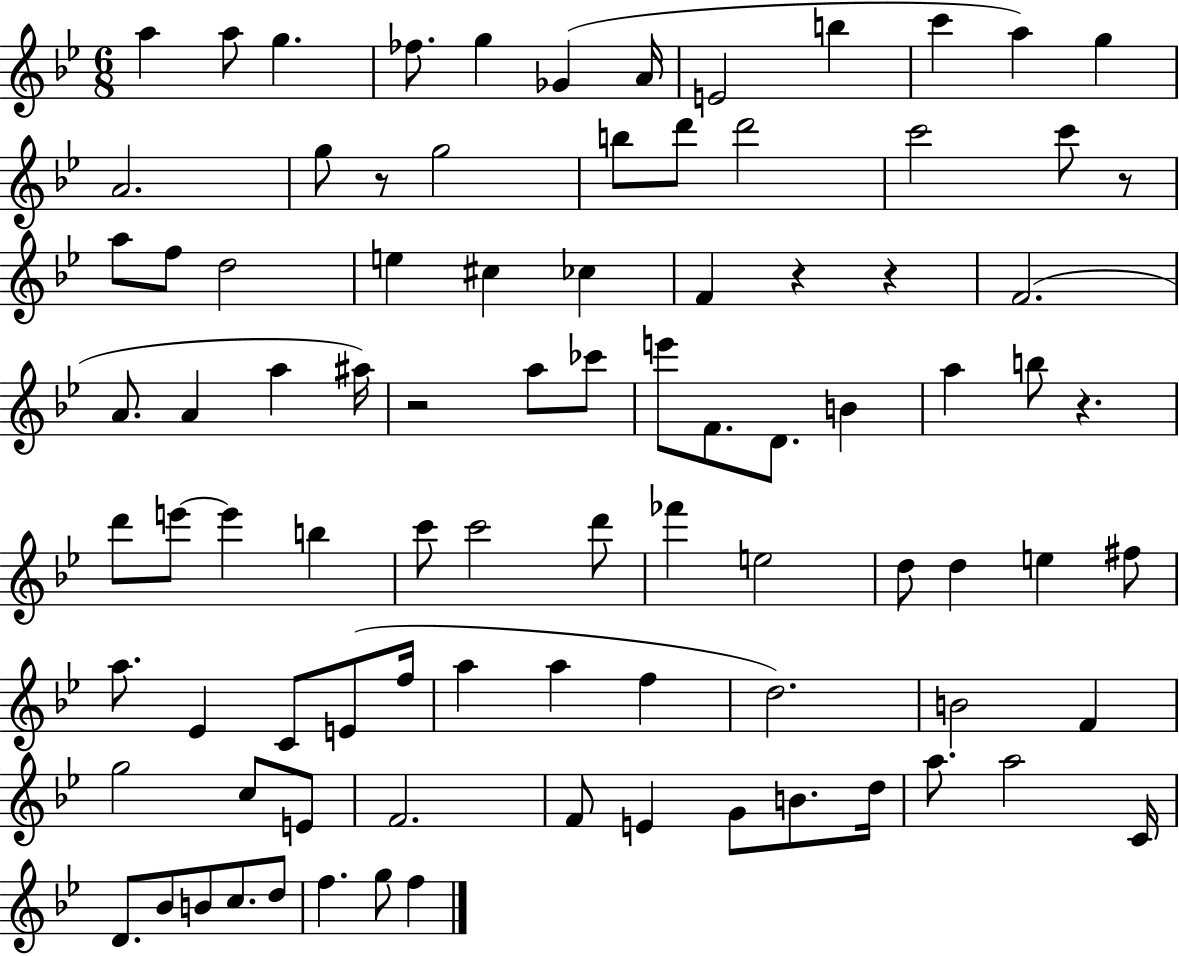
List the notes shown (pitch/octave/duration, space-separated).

A5/q A5/e G5/q. Fb5/e. G5/q Gb4/q A4/s E4/h B5/q C6/q A5/q G5/q A4/h. G5/e R/e G5/h B5/e D6/e D6/h C6/h C6/e R/e A5/e F5/e D5/h E5/q C#5/q Cb5/q F4/q R/q R/q F4/h. A4/e. A4/q A5/q A#5/s R/h A5/e Cb6/e E6/e F4/e. D4/e. B4/q A5/q B5/e R/q. D6/e E6/e E6/q B5/q C6/e C6/h D6/e Fb6/q E5/h D5/e D5/q E5/q F#5/e A5/e. Eb4/q C4/e E4/e F5/s A5/q A5/q F5/q D5/h. B4/h F4/q G5/h C5/e E4/e F4/h. F4/e E4/q G4/e B4/e. D5/s A5/e. A5/h C4/s D4/e. Bb4/e B4/e C5/e. D5/e F5/q. G5/e F5/q